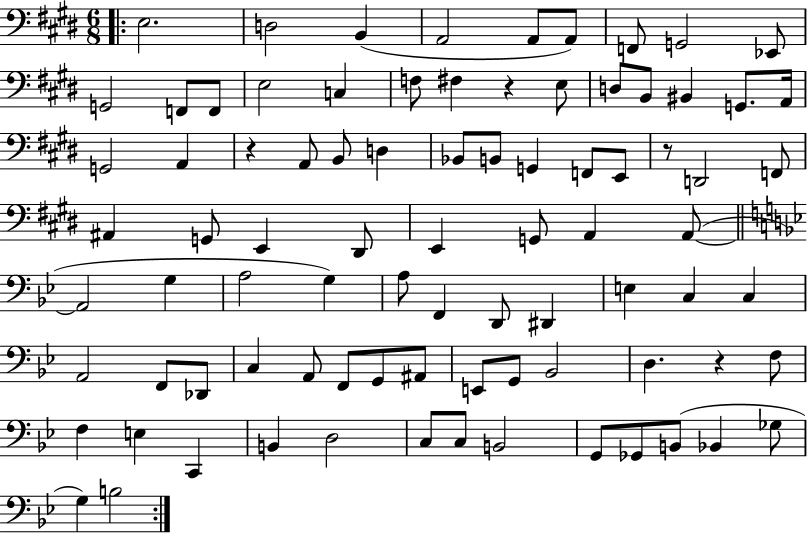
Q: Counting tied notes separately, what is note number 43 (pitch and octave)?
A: A2